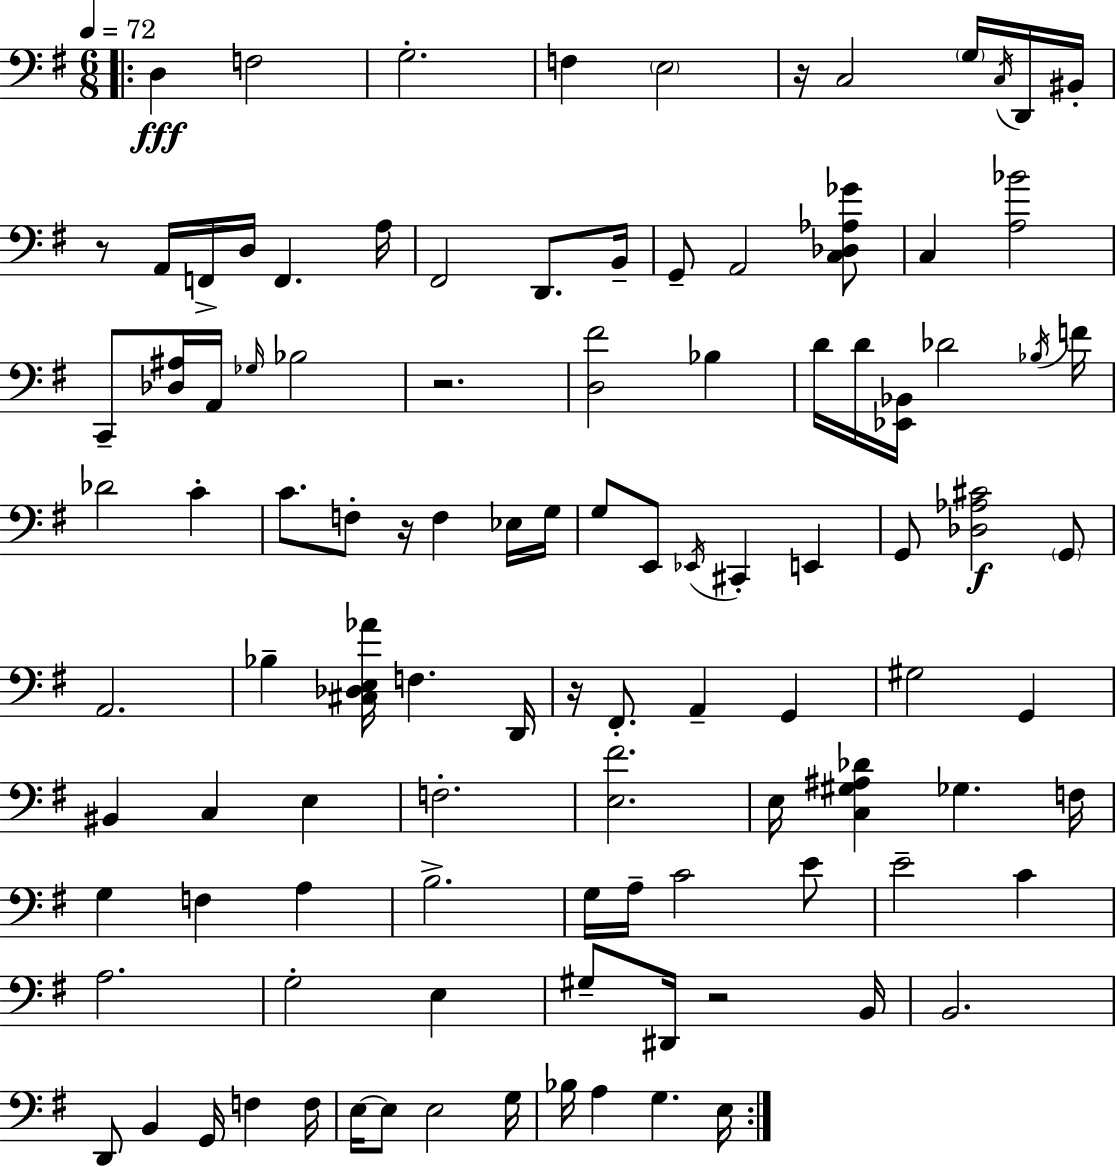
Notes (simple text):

D3/q F3/h G3/h. F3/q E3/h R/s C3/h G3/s {C3/s} D2/s B#2/s R/e A2/s F2/s D3/s F2/q. A3/s F#2/h D2/e. B2/s G2/e A2/h [C3,Db3,Ab3,Gb4]/e C3/q [A3,Bb4]/h C2/e [Db3,A#3]/s A2/s {Gb3/s} Bb3/h R/h. [D3,F#4]/h Bb3/q D4/s D4/s [Eb2,Bb2]/s Db4/h {Bb3/s} F4/s Db4/h C4/q C4/e. F3/e R/s F3/q Eb3/s G3/s G3/e E2/e {Eb2/s} C#2/q E2/q G2/e [Db3,Ab3,C#4]/h G2/e A2/h. Bb3/q [C#3,Db3,E3,Ab4]/s F3/q. D2/s R/s F#2/e. A2/q G2/q G#3/h G2/q B#2/q C3/q E3/q F3/h. [E3,F#4]/h. E3/s [C3,G#3,A#3,Db4]/q Gb3/q. F3/s G3/q F3/q A3/q B3/h. G3/s A3/s C4/h E4/e E4/h C4/q A3/h. G3/h E3/q G#3/e D#2/s R/h B2/s B2/h. D2/e B2/q G2/s F3/q F3/s E3/s E3/e E3/h G3/s Bb3/s A3/q G3/q. E3/s